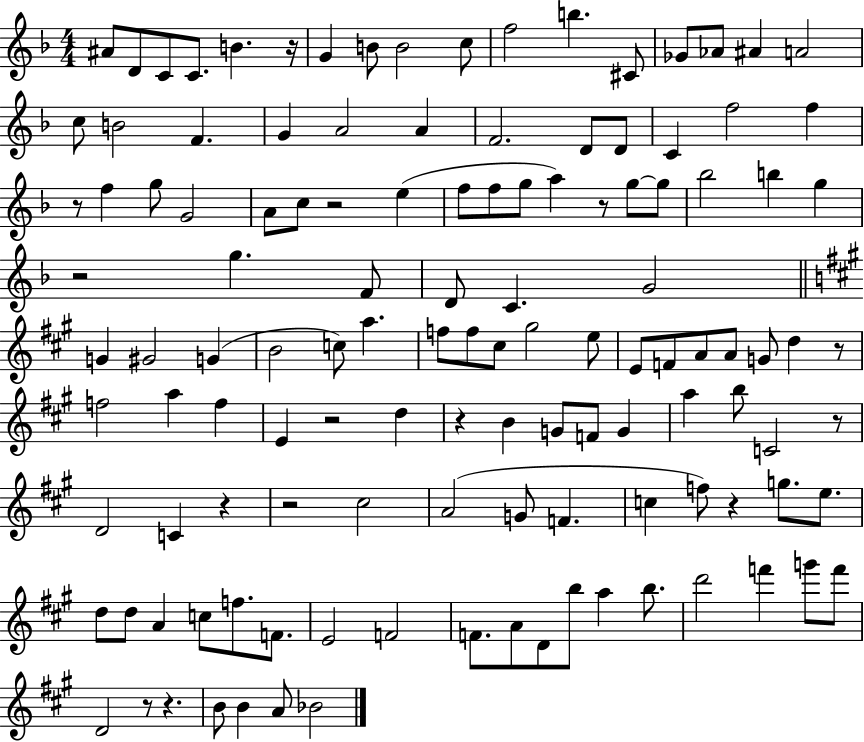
{
  \clef treble
  \numericTimeSignature
  \time 4/4
  \key f \major
  ais'8 d'8 c'8 c'8. b'4. r16 | g'4 b'8 b'2 c''8 | f''2 b''4. cis'8 | ges'8 aes'8 ais'4 a'2 | \break c''8 b'2 f'4. | g'4 a'2 a'4 | f'2. d'8 d'8 | c'4 f''2 f''4 | \break r8 f''4 g''8 g'2 | a'8 c''8 r2 e''4( | f''8 f''8 g''8 a''4) r8 g''8~ g''8 | bes''2 b''4 g''4 | \break r2 g''4. f'8 | d'8 c'4. g'2 | \bar "||" \break \key a \major g'4 gis'2 g'4( | b'2 c''8) a''4. | f''8 f''8 cis''8 gis''2 e''8 | e'8 f'8 a'8 a'8 g'8 d''4 r8 | \break f''2 a''4 f''4 | e'4 r2 d''4 | r4 b'4 g'8 f'8 g'4 | a''4 b''8 c'2 r8 | \break d'2 c'4 r4 | r2 cis''2 | a'2( g'8 f'4. | c''4 f''8) r4 g''8. e''8. | \break d''8 d''8 a'4 c''8 f''8. f'8. | e'2 f'2 | f'8. a'8 d'8 b''8 a''4 b''8. | d'''2 f'''4 g'''8 f'''8 | \break d'2 r8 r4. | b'8 b'4 a'8 bes'2 | \bar "|."
}